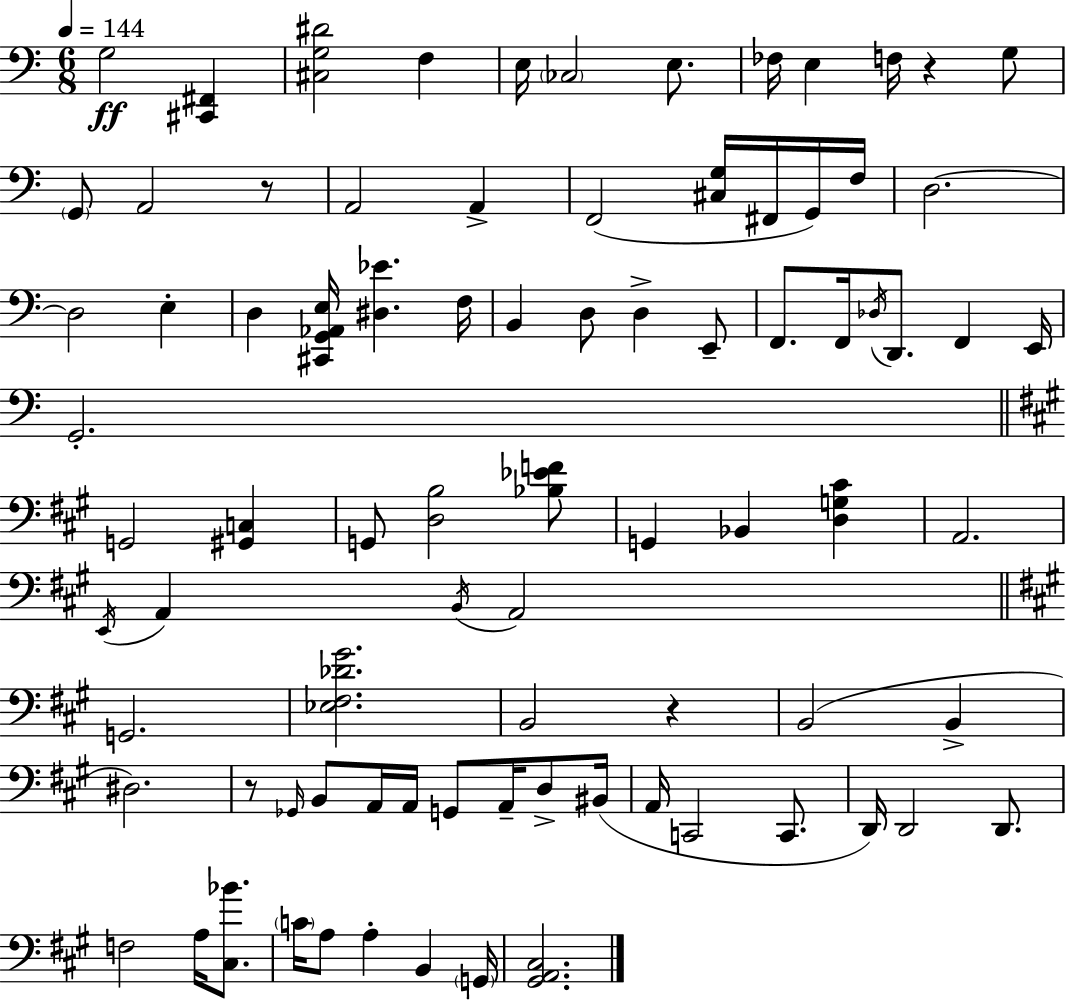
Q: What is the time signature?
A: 6/8